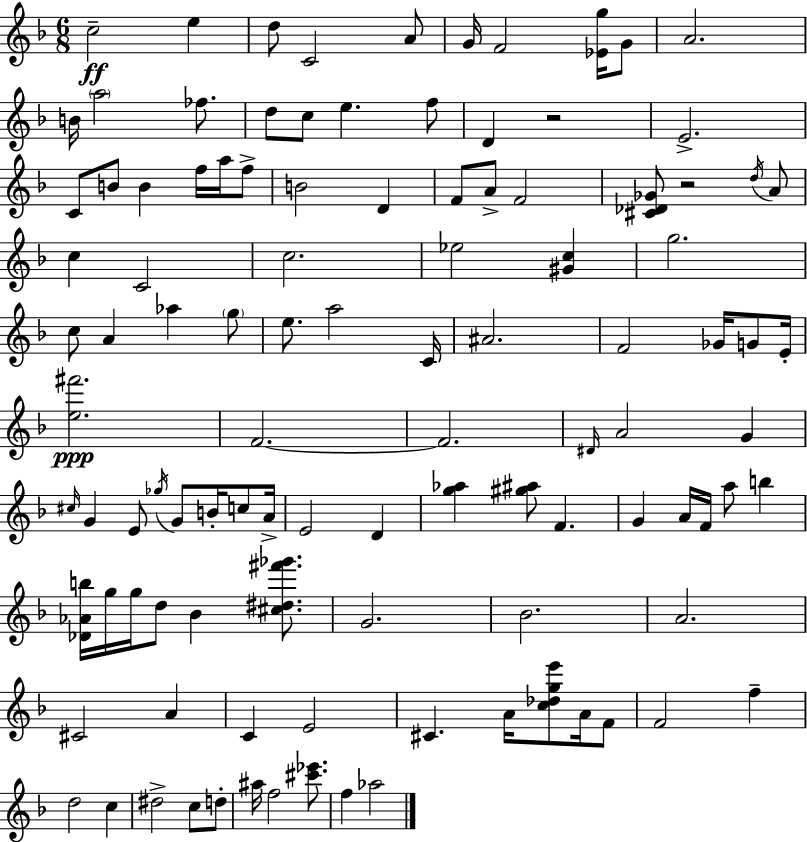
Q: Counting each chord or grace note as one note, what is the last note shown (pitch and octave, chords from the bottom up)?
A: Ab5